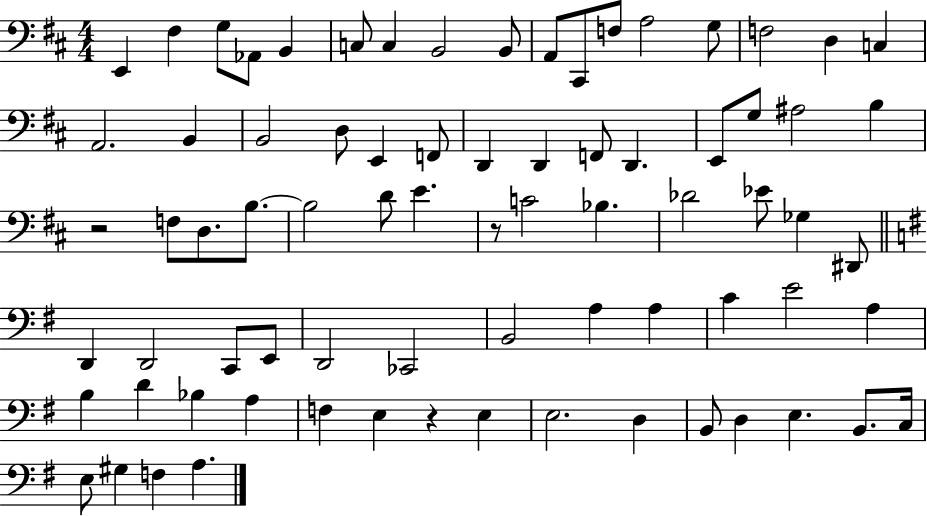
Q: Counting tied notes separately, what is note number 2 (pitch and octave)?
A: F#3